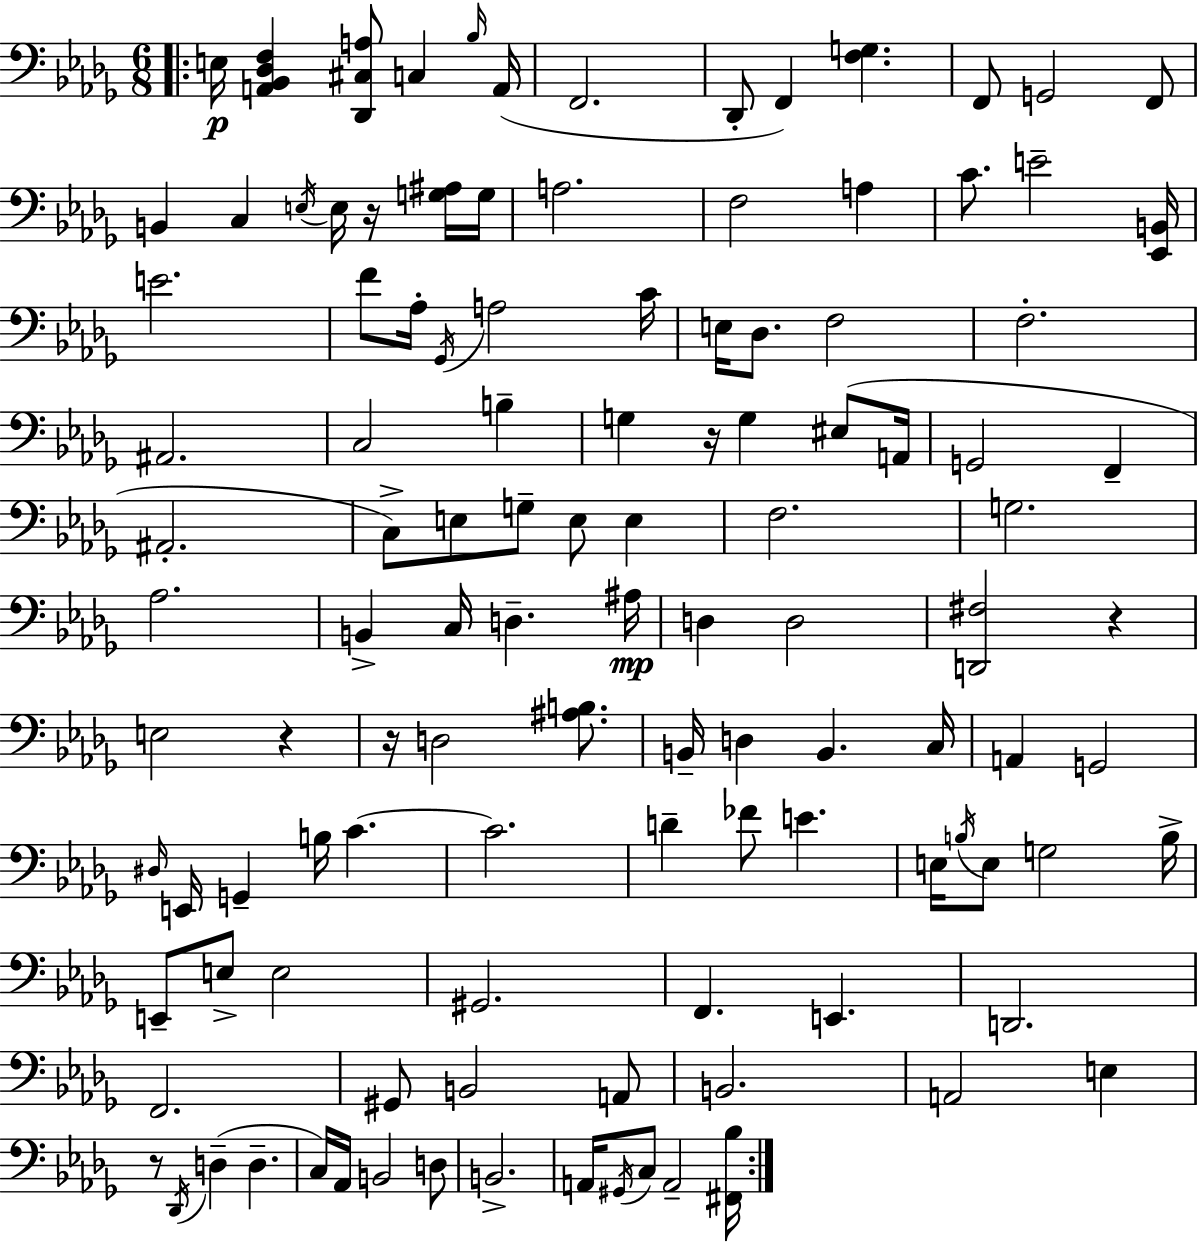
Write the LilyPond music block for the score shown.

{
  \clef bass
  \numericTimeSignature
  \time 6/8
  \key bes \minor
  \repeat volta 2 { \bar ".|:" e16\p <a, bes, des f>4 <des, cis a>8 c4 \grace { bes16 } a,16( | f,2. | des,8-. f,4) <f g>4. | f,8 g,2 f,8 | \break b,4 c4 \acciaccatura { e16 } e16 r16 <g ais>16 g16 | a2. | f2 a4 | c'8. e'2-- <ees, b,>16 | \break e'2. | f'8 aes16-. \acciaccatura { ges,16 } a2 c'16 | e16 des8. f2 | f2.-. | \break ais,2. | c2 b4-- | g4 r16 g4 eis8( a,16 | g,2 f,4-- | \break ais,2.-. | c8->) e8 g8-- e8 e4 | f2. | g2. | \break aes2. | b,4-> c16 d4.-- ais16\mp | d4 d2 | <d, fis>2 r4 | \break e2 r4 | r16 d2 <ais b>8. | b,16-- d4 b,4. c16 | a,4 g,2 | \break \grace { dis16 } e,16 g,4-- b16 c'4.~ | c'2. | d'4-- fes'8 e'4. | e16 \acciaccatura { b16 } e8 g2 b16-> | \break e,8-- e8-> e2 | gis,2. | f,4. e,4. | d,2. | \break f,2. | gis,8 b,2 a,8 | b,2. | a,2 e4 | \break r8 \acciaccatura { des,16 }( d4-- d4.-- | c16) aes,16 b,2 d8 | b,2.-> | a,16 \acciaccatura { gis,16 } c8 a,2-- <fis, bes>16 | \break }
}